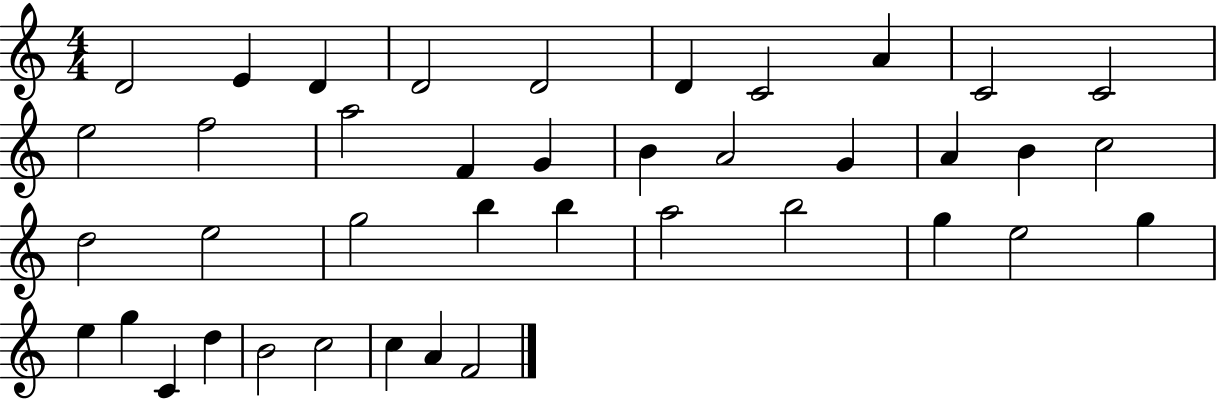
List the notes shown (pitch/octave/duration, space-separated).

D4/h E4/q D4/q D4/h D4/h D4/q C4/h A4/q C4/h C4/h E5/h F5/h A5/h F4/q G4/q B4/q A4/h G4/q A4/q B4/q C5/h D5/h E5/h G5/h B5/q B5/q A5/h B5/h G5/q E5/h G5/q E5/q G5/q C4/q D5/q B4/h C5/h C5/q A4/q F4/h